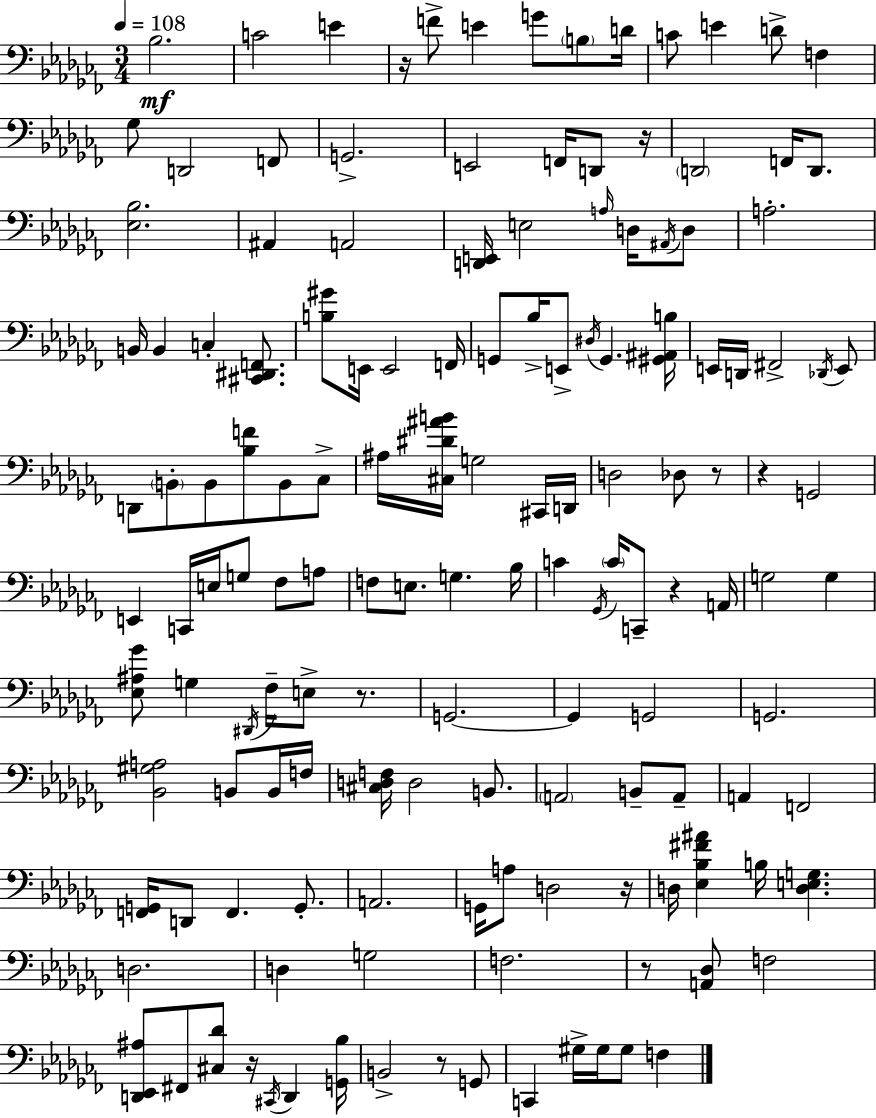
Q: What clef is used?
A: bass